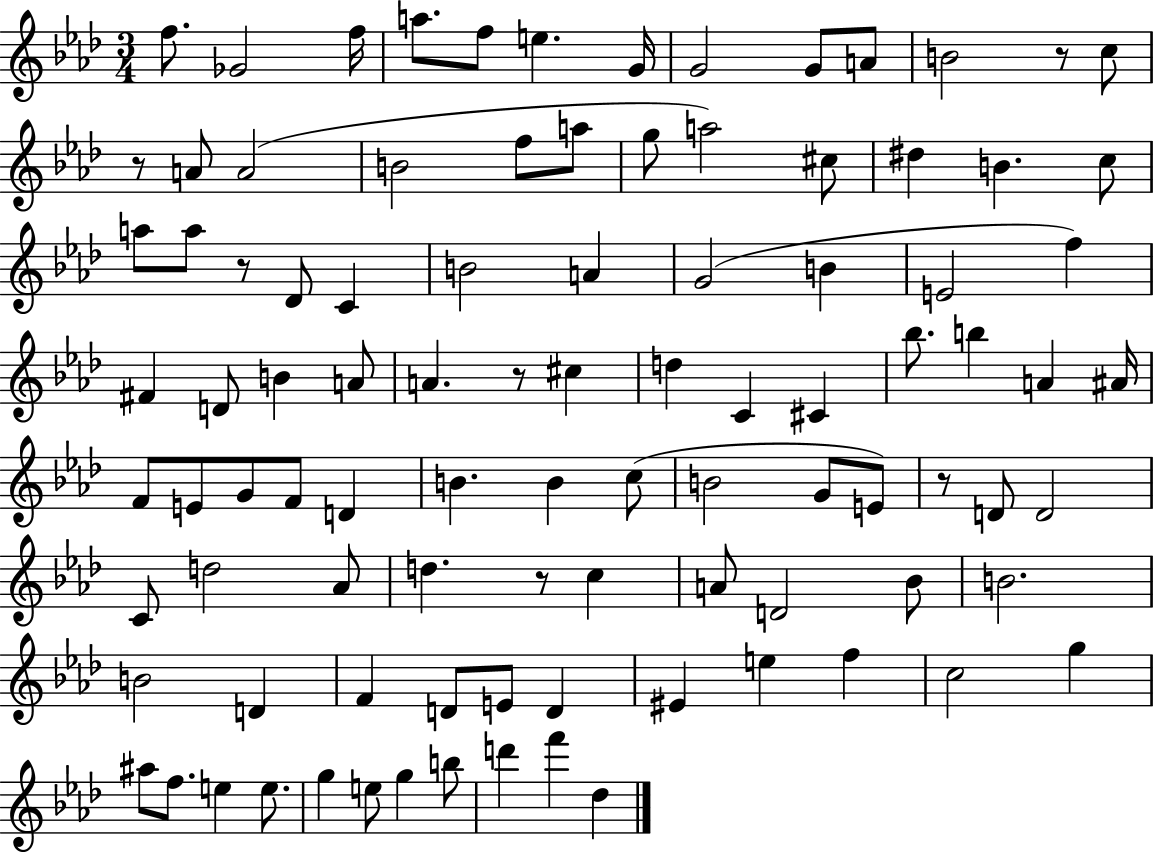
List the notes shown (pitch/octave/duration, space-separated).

F5/e. Gb4/h F5/s A5/e. F5/e E5/q. G4/s G4/h G4/e A4/e B4/h R/e C5/e R/e A4/e A4/h B4/h F5/e A5/e G5/e A5/h C#5/e D#5/q B4/q. C5/e A5/e A5/e R/e Db4/e C4/q B4/h A4/q G4/h B4/q E4/h F5/q F#4/q D4/e B4/q A4/e A4/q. R/e C#5/q D5/q C4/q C#4/q Bb5/e. B5/q A4/q A#4/s F4/e E4/e G4/e F4/e D4/q B4/q. B4/q C5/e B4/h G4/e E4/e R/e D4/e D4/h C4/e D5/h Ab4/e D5/q. R/e C5/q A4/e D4/h Bb4/e B4/h. B4/h D4/q F4/q D4/e E4/e D4/q E#4/q E5/q F5/q C5/h G5/q A#5/e F5/e. E5/q E5/e. G5/q E5/e G5/q B5/e D6/q F6/q Db5/q